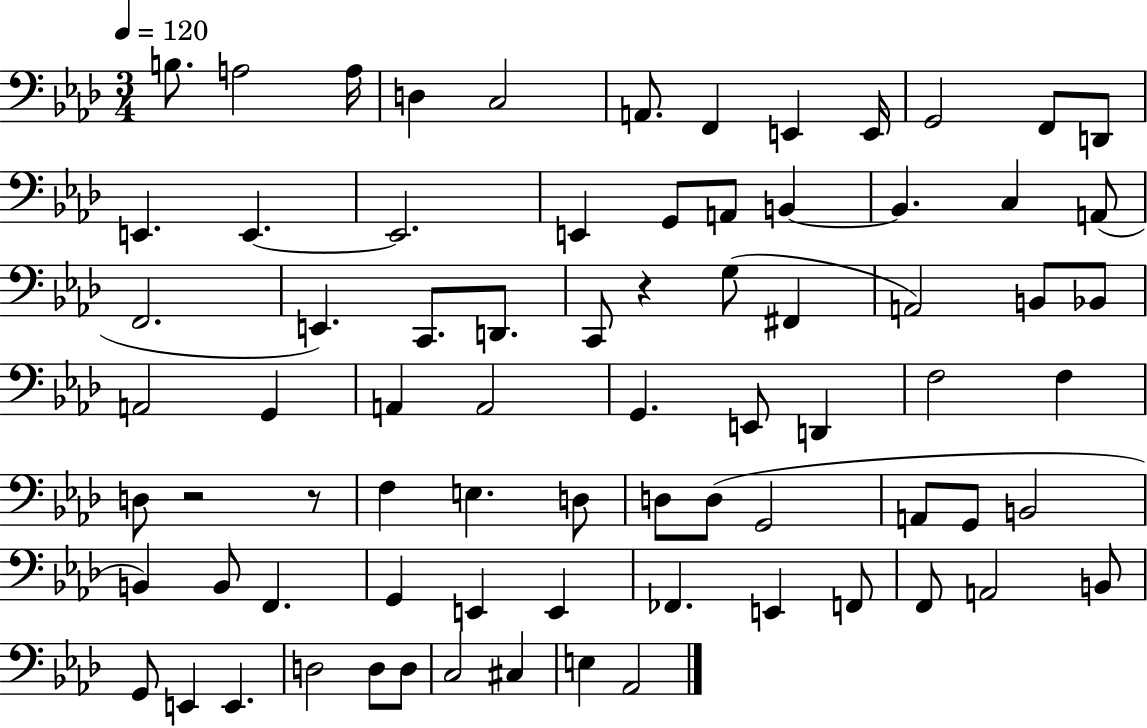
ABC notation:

X:1
T:
M:3/4
L:1/8
Q:1/4=120
K:Ab clef=bass
=B,3/2 =A,4 =A,/2 | =D,2 C,4 | =A,,3/2 F,,2 =E,,2 =E,,/2 | G,,4 F,, =D,, |
=E,,3 =E,,3- | =E,,6 | =E,,2 G,, =A,, =B,,2- | =B,,3 C,2 (=A,, |
F,,6 | =E,,3) C,,3/2 =D,,3/2 | C,, z2 (G, ^F,,2 | =A,,4) =B,, _B,, |
=A,,4 G,,2 | =A,,2 =A,,4 | G,,3 =E,, =D,,2 | F,4 F,2 |
=D, z4 z | F,2 =E,3 =D, | =D, (=D, G,,4 | =A,, G,, =B,,4 |
=B,,2) =B,, F,,3 | G,,2 =E,,2 =E,,2 | _F,,3 =E,,2 =F,, | F,, =A,,4 =B,, |
G,, =E,,2 =E,,3 | =D,4 =D, =D, | C,4 ^C,2 | =E,2 A,,4 |]